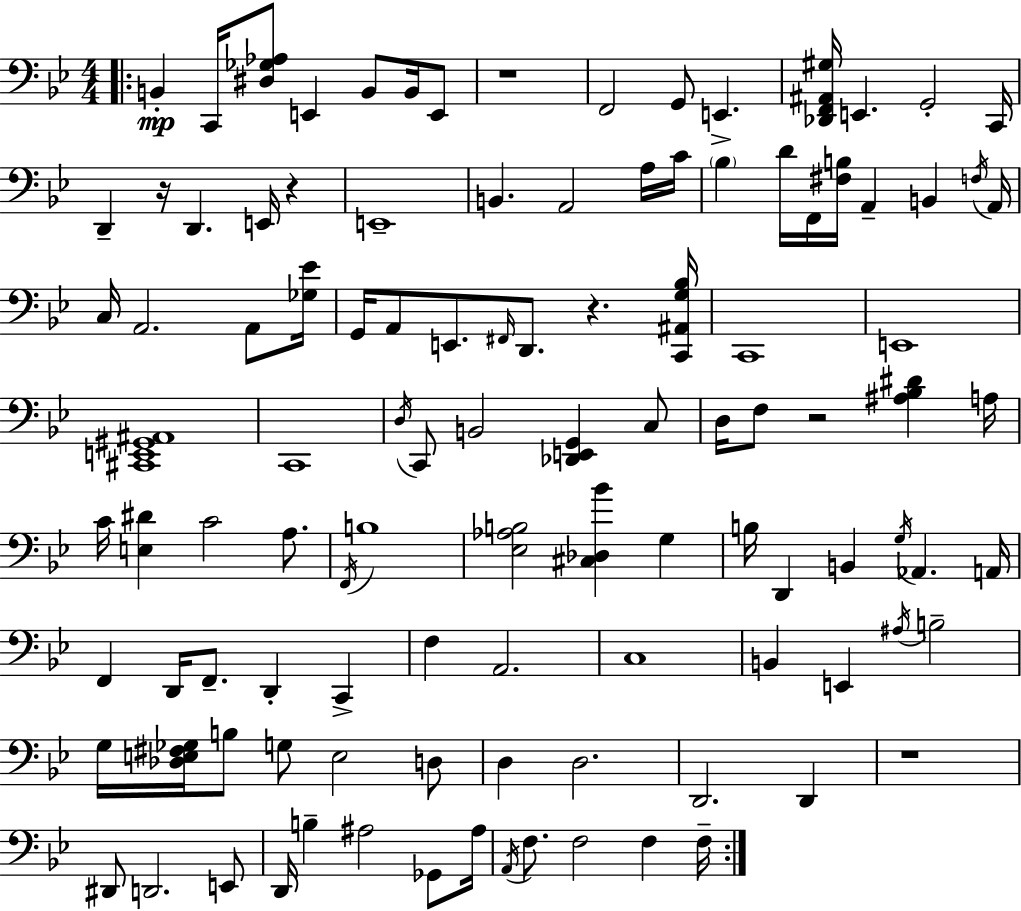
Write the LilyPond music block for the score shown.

{
  \clef bass
  \numericTimeSignature
  \time 4/4
  \key g \minor
  \repeat volta 2 { \bar ".|:" b,4-.\mp c,16 <dis ges aes>8 e,4 b,8 b,16 e,8 | r1 | f,2 g,8 e,4.-> | <des, f, ais, gis>16 e,4. g,2-. c,16 | \break d,4-- r16 d,4. e,16 r4 | e,1-- | b,4. a,2 a16 c'16 | \parenthesize bes4 d'16 f,16 <fis b>16 a,4-- b,4 \acciaccatura { f16 } a,16 | \break c16 a,2. a,8 <ges ees'>16 | g,16 a,8 e,8. \grace { fis,16 } d,8. r4. <c, ais, g bes>16 | c,1 | e,1 | \break <cis, e, gis, ais,>1 | c,1 | \acciaccatura { d16 } c,8 b,2 <des, e, g,>4 c8 | d16 f8 r2 <ais bes dis'>4 a16 | \break c'16 <e dis'>4 c'2 a8. | \acciaccatura { f,16 } b1 | <ees aes b>2 <cis des bes'>4 g4 | b16 d,4 b,4 \acciaccatura { g16 } aes,4. a,16 | \break f,4 d,16 f,8.-- d,4-. c,4-> | f4 a,2. | c1 | b,4 e,4 \acciaccatura { ais16 } b2-- | \break g16 <des e fis ges>16 b8 g8 e2 d8 | d4 d2. | d,2. d,4 | r1 | \break dis,8 d,2. e,8 | d,16 b4-- ais2 ges,8 ais16 | \acciaccatura { a,16 } f8. f2 f4 f16-- | }
}